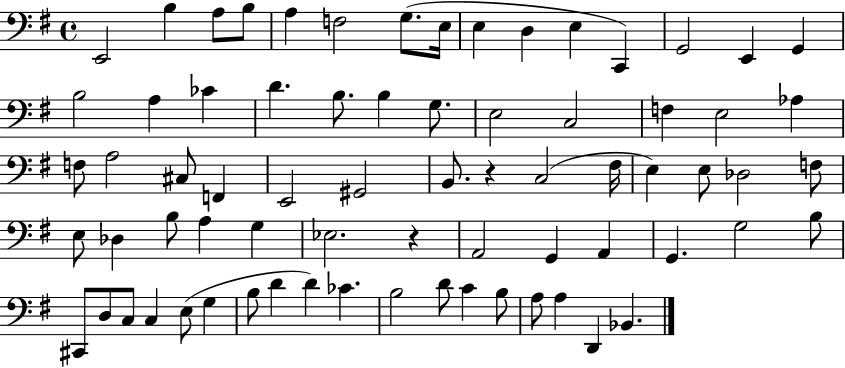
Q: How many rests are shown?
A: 2